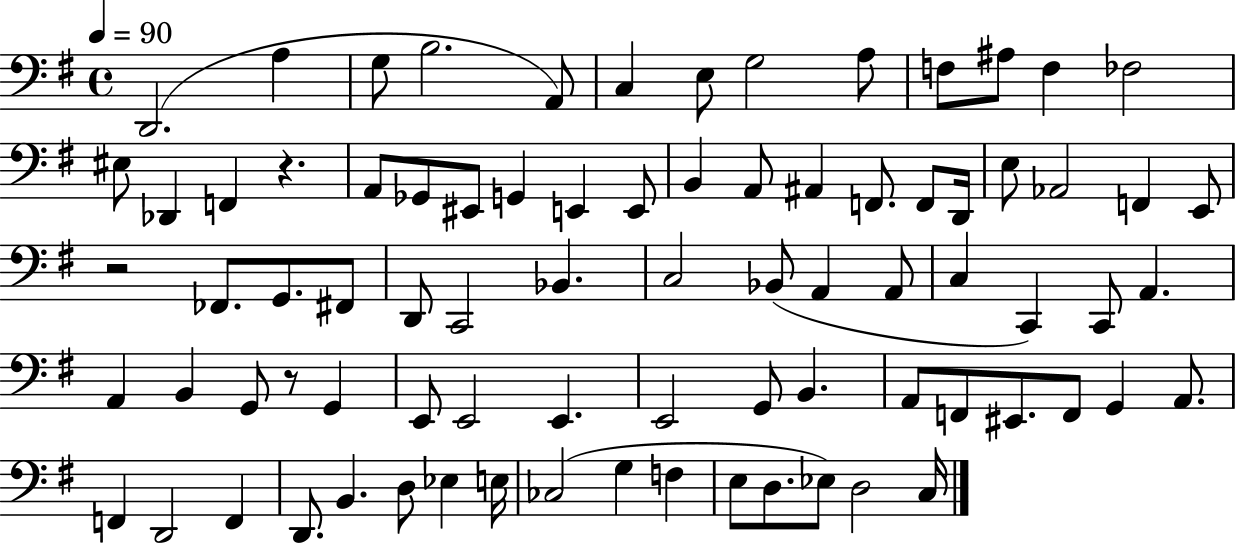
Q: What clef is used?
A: bass